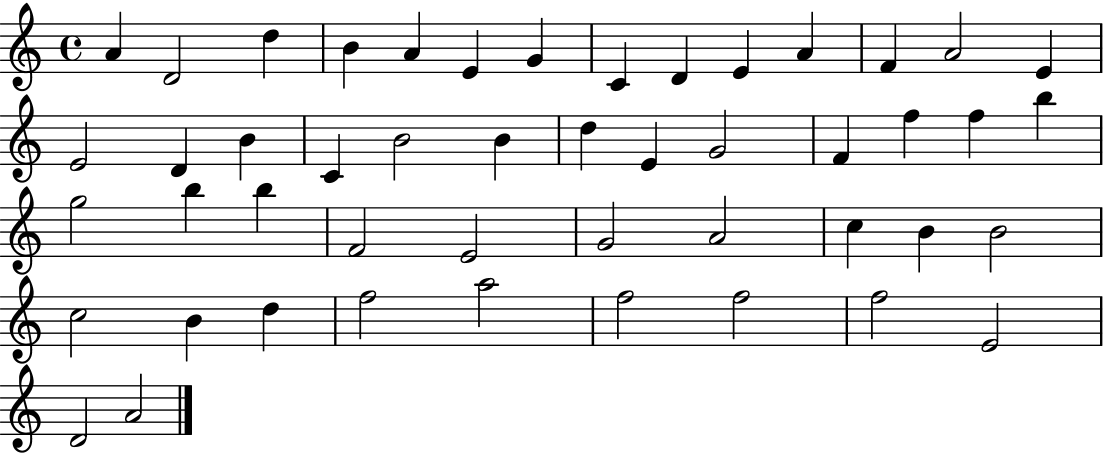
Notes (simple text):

A4/q D4/h D5/q B4/q A4/q E4/q G4/q C4/q D4/q E4/q A4/q F4/q A4/h E4/q E4/h D4/q B4/q C4/q B4/h B4/q D5/q E4/q G4/h F4/q F5/q F5/q B5/q G5/h B5/q B5/q F4/h E4/h G4/h A4/h C5/q B4/q B4/h C5/h B4/q D5/q F5/h A5/h F5/h F5/h F5/h E4/h D4/h A4/h